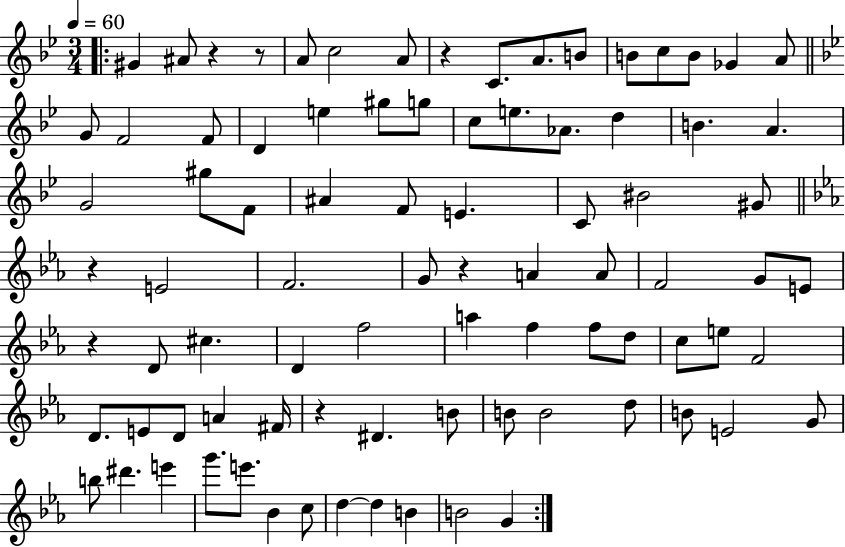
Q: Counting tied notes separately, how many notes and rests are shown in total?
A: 86